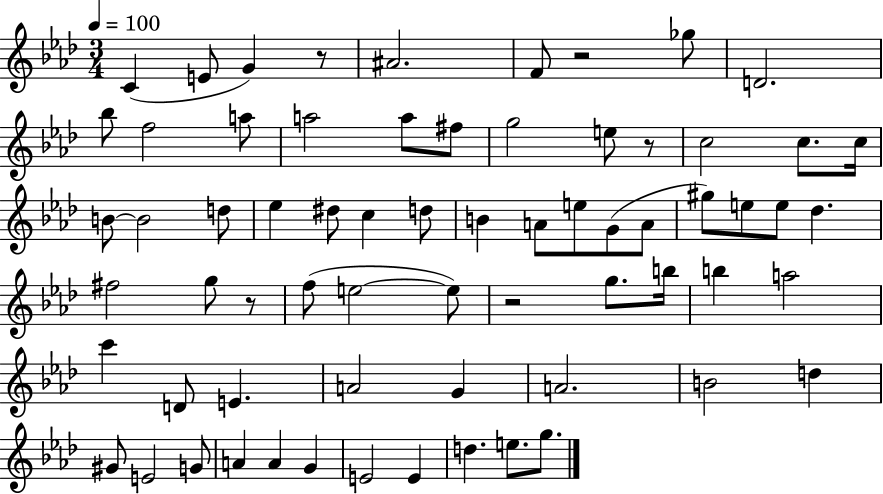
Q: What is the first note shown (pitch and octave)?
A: C4